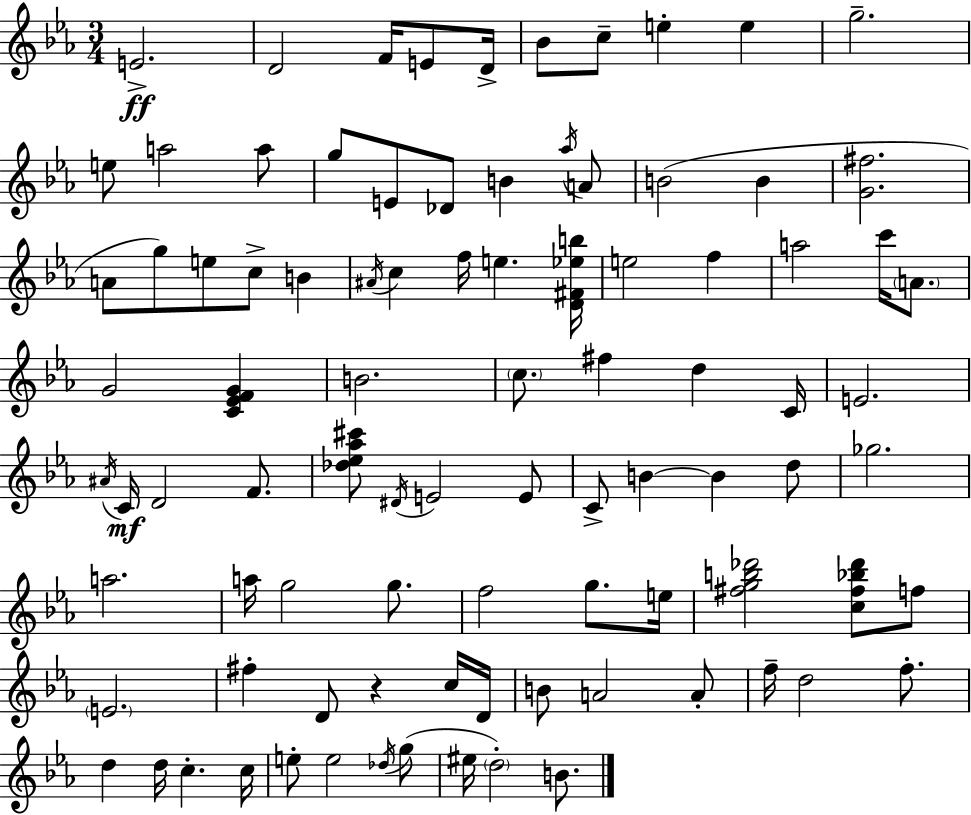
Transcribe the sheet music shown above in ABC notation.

X:1
T:
M:3/4
L:1/8
K:Cm
!ff!!accent!=E6 | D4 F/2 =E !accent!D/2 | B !tenuto!c .=e2 =e2 | !tenuto!g6 |
=e =a4 =a | g =E _D =B2 {/a/2} =A | (=B4 =B2 | [G^f]6 |
=A g) =e !accent!c =B2 | {/^A/2} c2 f/2 =e3 [D^F_e=b]/2 | =e4 f2 | =a4 c'/2 =A3/2 |
G4 [CEFG]2 | =B6 | c3/2 ^f2 d2 C/2 | =E6 |
{/^A/2} !mf!C/2 D4 F3/2 | [_dea^c'] {/^D/2} =E4 =E | !accent!C =B2- =B2 d | _g6 |
=a6 | =a/2 g4 g3/2 | f4 g3/2 =e/2 | [^fg=b_d']4 [c^f_b_d'] =f |
=E6 | .^f2 D z2 c/2 D/2 | =B =A4 .=A | !tenuto!f/2 d4 .f3/2 |
d2 d/2 .c3 c/2 | .=e =e4 {/_d/2} (g | ^e/2 .d4) =B3/2 |]